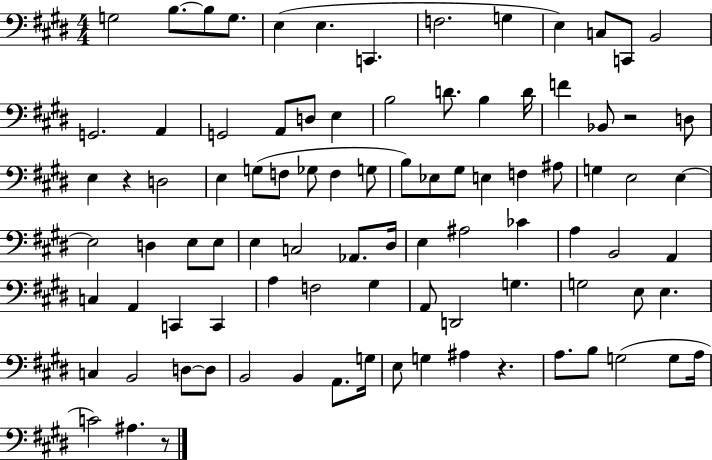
X:1
T:
M:4/4
L:1/8
K:E clef=bass
=G,4 B,3/2- B, =G,3/2 | (E,2 E,3 =C,,3 | =F,6 =G,2 | E,2) =C, =C,, B,,4 |
=G,,6 A,,2 | =G,,4 A,, =D, E,2 | B,4 =D3/2 B,2 =D/2 | =F2 _B,, z4 =D, |
E,2 z2 =D,4 | E,2 (=G, =F, _G, =F,2 =G, | B,) _E, G, =E,2 =F,2 ^A, | =G,2 E,4 E,2- |
E,4 =D,2 E, E, | E,2 =C,4 _A,,3/2 D,/2 | E,2 ^A,4 _C2 | A,2 B,,4 A,,2 |
=C,2 A,,2 =C,,2 =C,,2 | A,2 =F,4 G,2 | A,, =D,,4 =G,3 | =G,4 E, E,3 |
=C,2 B,,4 =D,- =D, | B,,4 B,,2 A,,3/2 =G,/2 | E, =G,2 ^A,2 z3 | A,3/2 B, (=G,4 =G, A,/2 |
=C4) ^A,3 z |]